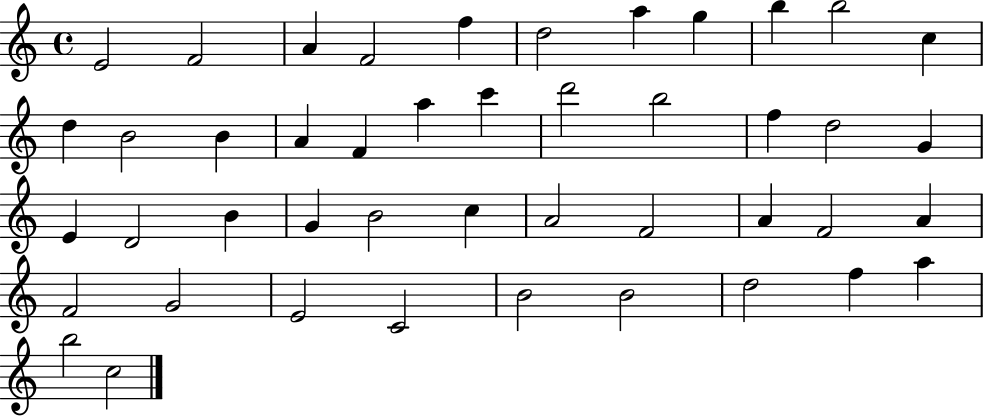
X:1
T:
M:C
L:1/8
K:C
E4 F4 | A2 F4 f2 | d4 a2 g2 | b2 b4 c2 |
d2 B4 B2 | A2 F2 a2 c'2 | d'4 b4 | f2 d4 G2 |
E2 D4 B2 | G2 B4 c2 | A4 F4 | A2 F4 A2 |
F4 G4 | E4 C4 | B4 B4 | d4 f2 a2 |
b4 c4 |]